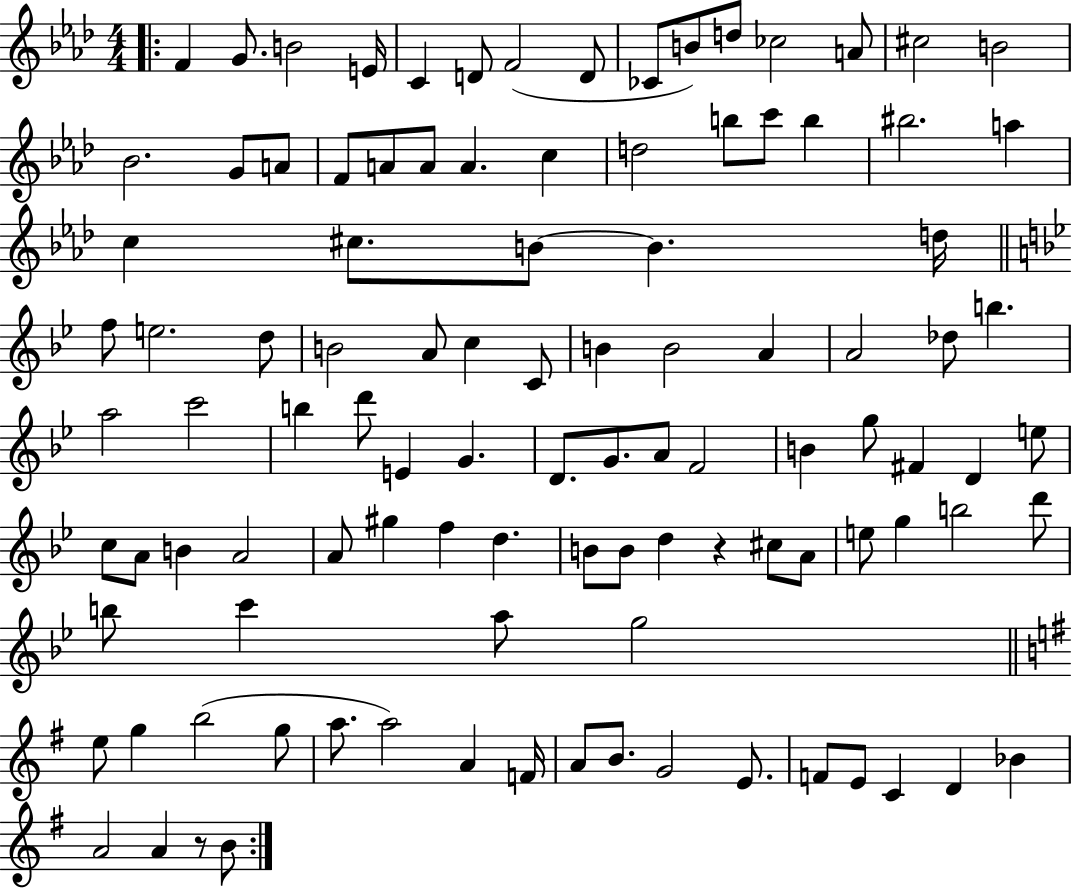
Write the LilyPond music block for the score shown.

{
  \clef treble
  \numericTimeSignature
  \time 4/4
  \key aes \major
  \repeat volta 2 { \bar ".|:" f'4 g'8. b'2 e'16 | c'4 d'8 f'2( d'8 | ces'8 b'8) d''8 ces''2 a'8 | cis''2 b'2 | \break bes'2. g'8 a'8 | f'8 a'8 a'8 a'4. c''4 | d''2 b''8 c'''8 b''4 | bis''2. a''4 | \break c''4 cis''8. b'8~ b'4. d''16 | \bar "||" \break \key bes \major f''8 e''2. d''8 | b'2 a'8 c''4 c'8 | b'4 b'2 a'4 | a'2 des''8 b''4. | \break a''2 c'''2 | b''4 d'''8 e'4 g'4. | d'8. g'8. a'8 f'2 | b'4 g''8 fis'4 d'4 e''8 | \break c''8 a'8 b'4 a'2 | a'8 gis''4 f''4 d''4. | b'8 b'8 d''4 r4 cis''8 a'8 | e''8 g''4 b''2 d'''8 | \break b''8 c'''4 a''8 g''2 | \bar "||" \break \key g \major e''8 g''4 b''2( g''8 | a''8. a''2) a'4 f'16 | a'8 b'8. g'2 e'8. | f'8 e'8 c'4 d'4 bes'4 | \break a'2 a'4 r8 b'8 | }
}